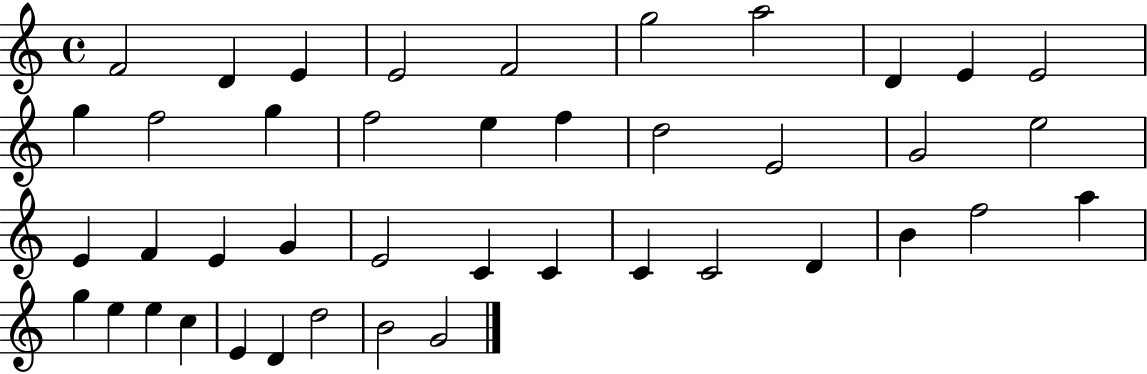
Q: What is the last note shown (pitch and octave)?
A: G4